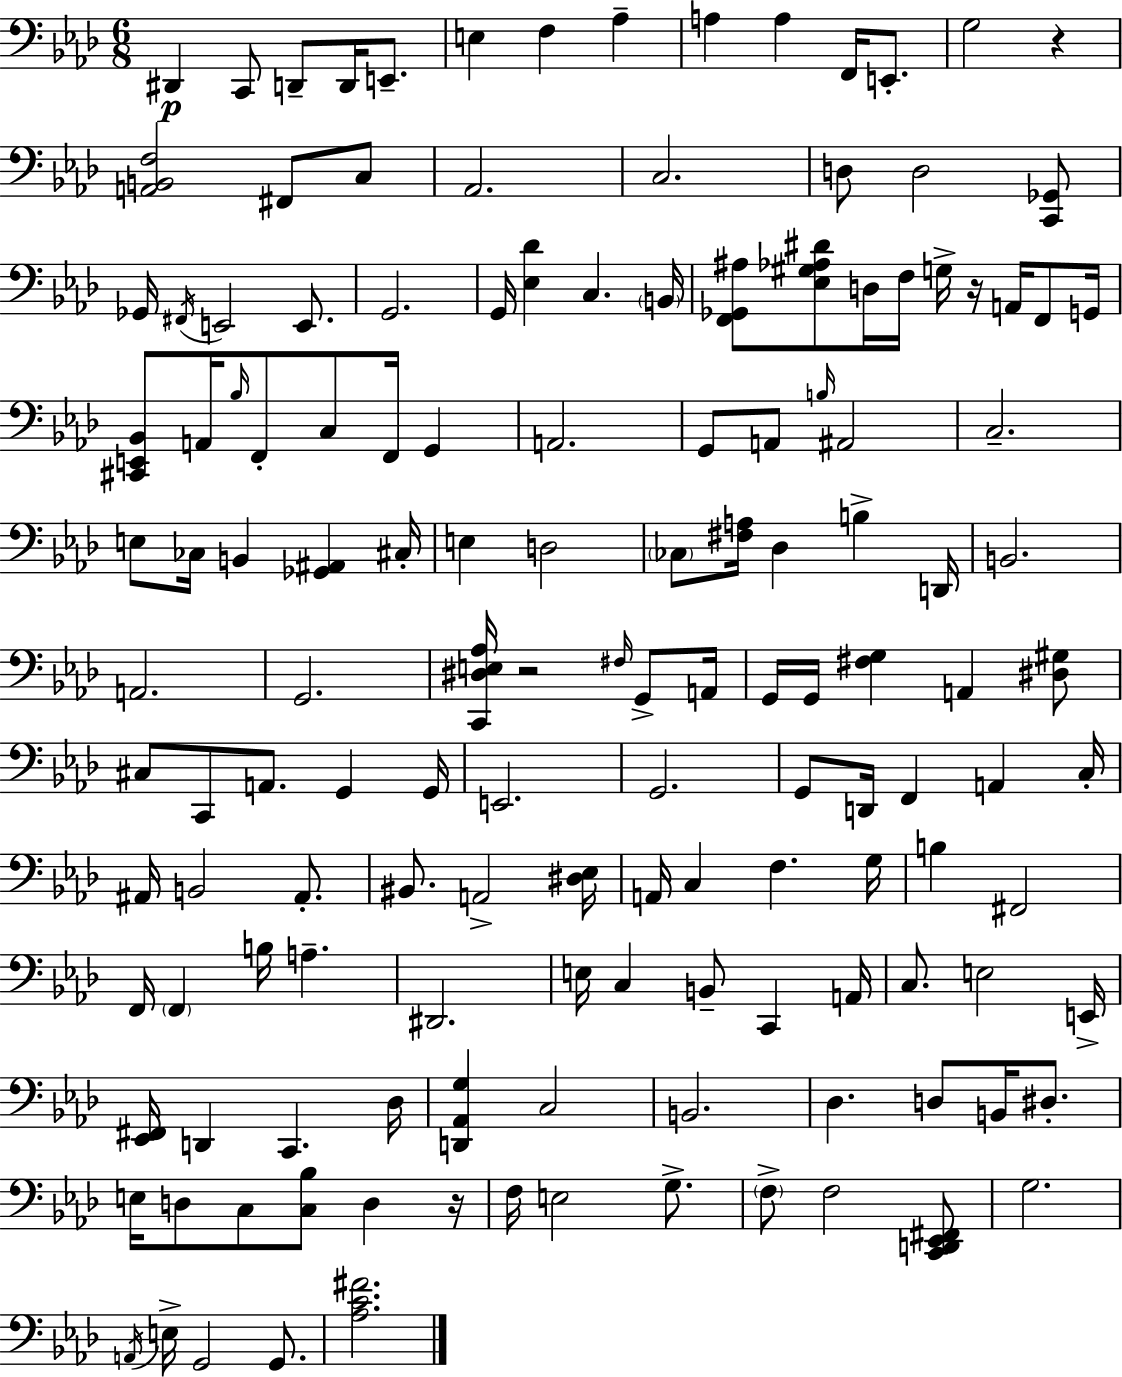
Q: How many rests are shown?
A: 4